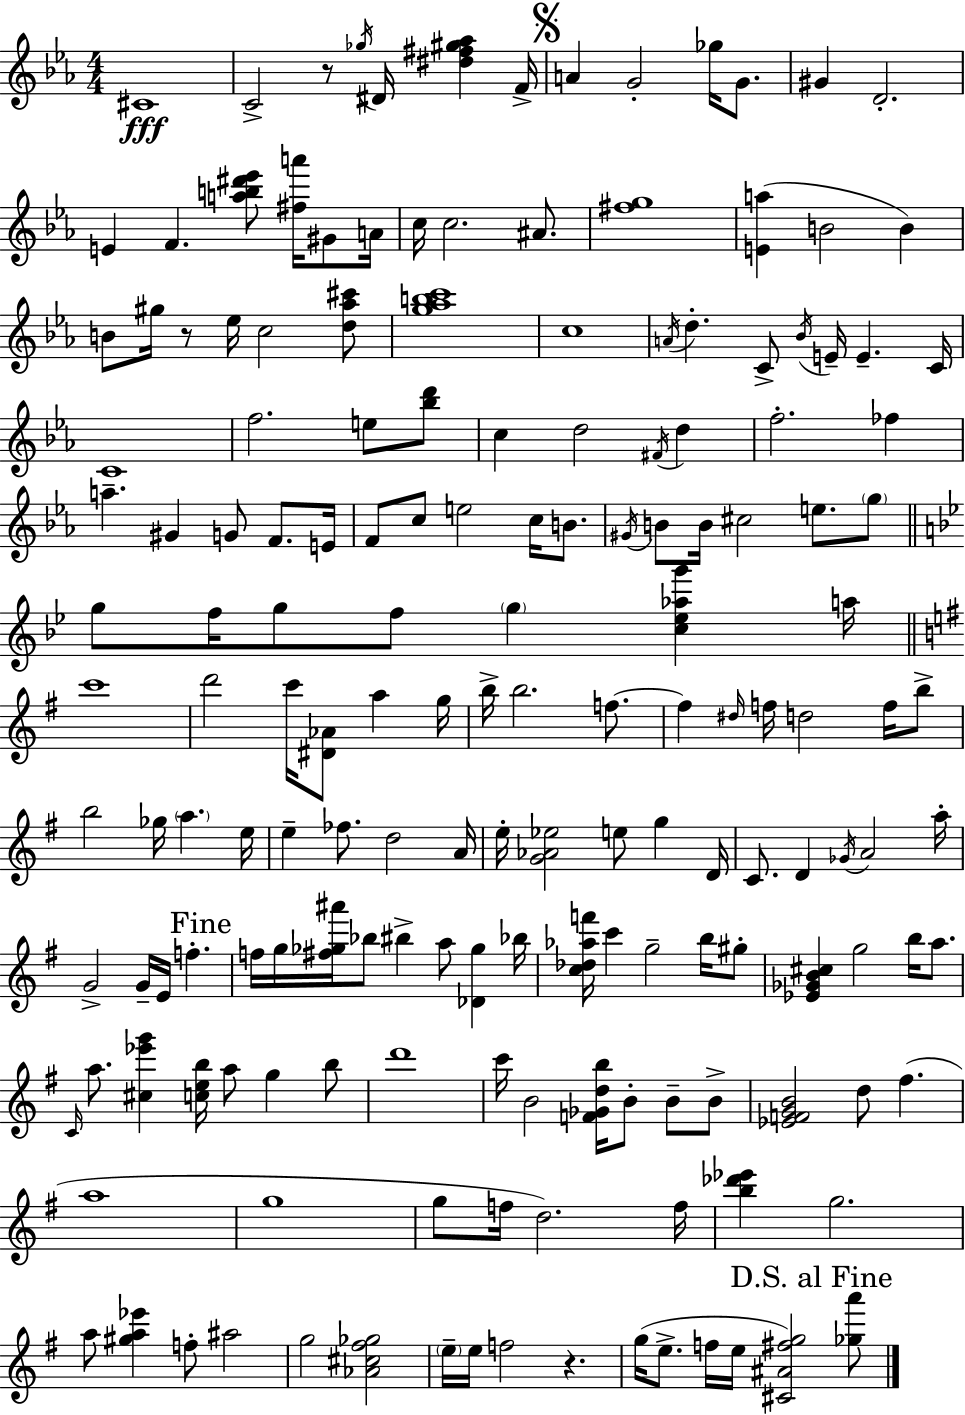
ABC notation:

X:1
T:
M:4/4
L:1/8
K:Cm
!fff!^C8 | !accent!C4 z {/_g/2} ^D/2 [^d^f^ga]2 !accent!=F/2 !segno!| =A2 .G4 _g/2 =G3/2 | ^G2 .D6 |
=E2 F3 [=a=b^d'_e'] [^f=a']/2 ^G =A/2 | c/2 c6 ^A3/2 | [^fg]8 | ([=E=a]2 =B4 =B2) |
=B ^g/2 z e/2 c4 [da^c'] | [ga=bc']8 | c8 | {/=A/2} .d3 !accent!C {/B/2} !tenuto!=E/2 !tenuto!=E3 C/2 |
C8 | f6 =e [bd'] | c2 d4 {/^F/2} d2 | .f6 _f2 |
!tenuto!=a3 ^G2 =G F3/2 =E/2 | F c =e4 c/2 =B3/2 | {/^G/2} =B =B/2 ^c4 =e3/2 =g ||
K:Gm
g f/2 g f g2 [ce_ag']2 =a/2 ||
K:G
c'8 | d'4 c'/2 [^D_A] =a2 g/2 | !accent!b/2 b6 =f3/2- | =f2 {^d/2} =f/2 =d4 =f/2 !accent!b |
b4 _g/2 a3 e/2 | !tenuto!e2 _f3/2 d4 A/2 | .e/2 [G_A_e]4 =e g2 D/2 | C3/2 D2 {/_G/2} A4 .a/2 |
!accent!G4 !tenuto!G/2 E/2 .=f3 "^Fine"| =f/2 g/2 [^f_g^a']/2 _b !accent!^b2 =a [_D_g]2 _b/2 | [c_d_a=f']/2 c'2 !tenuto!g4 b/2 .^g | [_E_GB^c]2 =g4 b/2 a3/2 |
{C/2} a3/2 [^c_e'g']2 [=c=eb]/2 a g2 b | d'8 | c'/2 B4 [=F_Gdb]/2 .B !tenuto!B !accent!B | [_E=FGB]4 d (^f3 |
a8 | g8 | g =f/2 d6) =f/2 | [b_d'_e']2 g6 |
a [^ga_e']2 .=f ^a4 | g4 [_A^cf_g]4 | !tenuto!e/2 e/2 =f4 z3 | (g/2 !accent!e3/2 =f/2 e/2 [^C^A^fg]4) [_g=a'] "^D.S. al Fine"|]